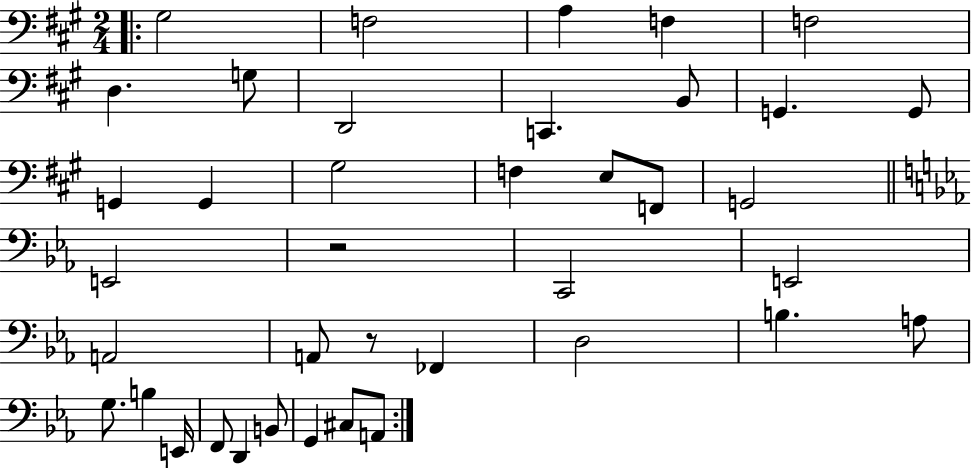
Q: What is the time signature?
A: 2/4